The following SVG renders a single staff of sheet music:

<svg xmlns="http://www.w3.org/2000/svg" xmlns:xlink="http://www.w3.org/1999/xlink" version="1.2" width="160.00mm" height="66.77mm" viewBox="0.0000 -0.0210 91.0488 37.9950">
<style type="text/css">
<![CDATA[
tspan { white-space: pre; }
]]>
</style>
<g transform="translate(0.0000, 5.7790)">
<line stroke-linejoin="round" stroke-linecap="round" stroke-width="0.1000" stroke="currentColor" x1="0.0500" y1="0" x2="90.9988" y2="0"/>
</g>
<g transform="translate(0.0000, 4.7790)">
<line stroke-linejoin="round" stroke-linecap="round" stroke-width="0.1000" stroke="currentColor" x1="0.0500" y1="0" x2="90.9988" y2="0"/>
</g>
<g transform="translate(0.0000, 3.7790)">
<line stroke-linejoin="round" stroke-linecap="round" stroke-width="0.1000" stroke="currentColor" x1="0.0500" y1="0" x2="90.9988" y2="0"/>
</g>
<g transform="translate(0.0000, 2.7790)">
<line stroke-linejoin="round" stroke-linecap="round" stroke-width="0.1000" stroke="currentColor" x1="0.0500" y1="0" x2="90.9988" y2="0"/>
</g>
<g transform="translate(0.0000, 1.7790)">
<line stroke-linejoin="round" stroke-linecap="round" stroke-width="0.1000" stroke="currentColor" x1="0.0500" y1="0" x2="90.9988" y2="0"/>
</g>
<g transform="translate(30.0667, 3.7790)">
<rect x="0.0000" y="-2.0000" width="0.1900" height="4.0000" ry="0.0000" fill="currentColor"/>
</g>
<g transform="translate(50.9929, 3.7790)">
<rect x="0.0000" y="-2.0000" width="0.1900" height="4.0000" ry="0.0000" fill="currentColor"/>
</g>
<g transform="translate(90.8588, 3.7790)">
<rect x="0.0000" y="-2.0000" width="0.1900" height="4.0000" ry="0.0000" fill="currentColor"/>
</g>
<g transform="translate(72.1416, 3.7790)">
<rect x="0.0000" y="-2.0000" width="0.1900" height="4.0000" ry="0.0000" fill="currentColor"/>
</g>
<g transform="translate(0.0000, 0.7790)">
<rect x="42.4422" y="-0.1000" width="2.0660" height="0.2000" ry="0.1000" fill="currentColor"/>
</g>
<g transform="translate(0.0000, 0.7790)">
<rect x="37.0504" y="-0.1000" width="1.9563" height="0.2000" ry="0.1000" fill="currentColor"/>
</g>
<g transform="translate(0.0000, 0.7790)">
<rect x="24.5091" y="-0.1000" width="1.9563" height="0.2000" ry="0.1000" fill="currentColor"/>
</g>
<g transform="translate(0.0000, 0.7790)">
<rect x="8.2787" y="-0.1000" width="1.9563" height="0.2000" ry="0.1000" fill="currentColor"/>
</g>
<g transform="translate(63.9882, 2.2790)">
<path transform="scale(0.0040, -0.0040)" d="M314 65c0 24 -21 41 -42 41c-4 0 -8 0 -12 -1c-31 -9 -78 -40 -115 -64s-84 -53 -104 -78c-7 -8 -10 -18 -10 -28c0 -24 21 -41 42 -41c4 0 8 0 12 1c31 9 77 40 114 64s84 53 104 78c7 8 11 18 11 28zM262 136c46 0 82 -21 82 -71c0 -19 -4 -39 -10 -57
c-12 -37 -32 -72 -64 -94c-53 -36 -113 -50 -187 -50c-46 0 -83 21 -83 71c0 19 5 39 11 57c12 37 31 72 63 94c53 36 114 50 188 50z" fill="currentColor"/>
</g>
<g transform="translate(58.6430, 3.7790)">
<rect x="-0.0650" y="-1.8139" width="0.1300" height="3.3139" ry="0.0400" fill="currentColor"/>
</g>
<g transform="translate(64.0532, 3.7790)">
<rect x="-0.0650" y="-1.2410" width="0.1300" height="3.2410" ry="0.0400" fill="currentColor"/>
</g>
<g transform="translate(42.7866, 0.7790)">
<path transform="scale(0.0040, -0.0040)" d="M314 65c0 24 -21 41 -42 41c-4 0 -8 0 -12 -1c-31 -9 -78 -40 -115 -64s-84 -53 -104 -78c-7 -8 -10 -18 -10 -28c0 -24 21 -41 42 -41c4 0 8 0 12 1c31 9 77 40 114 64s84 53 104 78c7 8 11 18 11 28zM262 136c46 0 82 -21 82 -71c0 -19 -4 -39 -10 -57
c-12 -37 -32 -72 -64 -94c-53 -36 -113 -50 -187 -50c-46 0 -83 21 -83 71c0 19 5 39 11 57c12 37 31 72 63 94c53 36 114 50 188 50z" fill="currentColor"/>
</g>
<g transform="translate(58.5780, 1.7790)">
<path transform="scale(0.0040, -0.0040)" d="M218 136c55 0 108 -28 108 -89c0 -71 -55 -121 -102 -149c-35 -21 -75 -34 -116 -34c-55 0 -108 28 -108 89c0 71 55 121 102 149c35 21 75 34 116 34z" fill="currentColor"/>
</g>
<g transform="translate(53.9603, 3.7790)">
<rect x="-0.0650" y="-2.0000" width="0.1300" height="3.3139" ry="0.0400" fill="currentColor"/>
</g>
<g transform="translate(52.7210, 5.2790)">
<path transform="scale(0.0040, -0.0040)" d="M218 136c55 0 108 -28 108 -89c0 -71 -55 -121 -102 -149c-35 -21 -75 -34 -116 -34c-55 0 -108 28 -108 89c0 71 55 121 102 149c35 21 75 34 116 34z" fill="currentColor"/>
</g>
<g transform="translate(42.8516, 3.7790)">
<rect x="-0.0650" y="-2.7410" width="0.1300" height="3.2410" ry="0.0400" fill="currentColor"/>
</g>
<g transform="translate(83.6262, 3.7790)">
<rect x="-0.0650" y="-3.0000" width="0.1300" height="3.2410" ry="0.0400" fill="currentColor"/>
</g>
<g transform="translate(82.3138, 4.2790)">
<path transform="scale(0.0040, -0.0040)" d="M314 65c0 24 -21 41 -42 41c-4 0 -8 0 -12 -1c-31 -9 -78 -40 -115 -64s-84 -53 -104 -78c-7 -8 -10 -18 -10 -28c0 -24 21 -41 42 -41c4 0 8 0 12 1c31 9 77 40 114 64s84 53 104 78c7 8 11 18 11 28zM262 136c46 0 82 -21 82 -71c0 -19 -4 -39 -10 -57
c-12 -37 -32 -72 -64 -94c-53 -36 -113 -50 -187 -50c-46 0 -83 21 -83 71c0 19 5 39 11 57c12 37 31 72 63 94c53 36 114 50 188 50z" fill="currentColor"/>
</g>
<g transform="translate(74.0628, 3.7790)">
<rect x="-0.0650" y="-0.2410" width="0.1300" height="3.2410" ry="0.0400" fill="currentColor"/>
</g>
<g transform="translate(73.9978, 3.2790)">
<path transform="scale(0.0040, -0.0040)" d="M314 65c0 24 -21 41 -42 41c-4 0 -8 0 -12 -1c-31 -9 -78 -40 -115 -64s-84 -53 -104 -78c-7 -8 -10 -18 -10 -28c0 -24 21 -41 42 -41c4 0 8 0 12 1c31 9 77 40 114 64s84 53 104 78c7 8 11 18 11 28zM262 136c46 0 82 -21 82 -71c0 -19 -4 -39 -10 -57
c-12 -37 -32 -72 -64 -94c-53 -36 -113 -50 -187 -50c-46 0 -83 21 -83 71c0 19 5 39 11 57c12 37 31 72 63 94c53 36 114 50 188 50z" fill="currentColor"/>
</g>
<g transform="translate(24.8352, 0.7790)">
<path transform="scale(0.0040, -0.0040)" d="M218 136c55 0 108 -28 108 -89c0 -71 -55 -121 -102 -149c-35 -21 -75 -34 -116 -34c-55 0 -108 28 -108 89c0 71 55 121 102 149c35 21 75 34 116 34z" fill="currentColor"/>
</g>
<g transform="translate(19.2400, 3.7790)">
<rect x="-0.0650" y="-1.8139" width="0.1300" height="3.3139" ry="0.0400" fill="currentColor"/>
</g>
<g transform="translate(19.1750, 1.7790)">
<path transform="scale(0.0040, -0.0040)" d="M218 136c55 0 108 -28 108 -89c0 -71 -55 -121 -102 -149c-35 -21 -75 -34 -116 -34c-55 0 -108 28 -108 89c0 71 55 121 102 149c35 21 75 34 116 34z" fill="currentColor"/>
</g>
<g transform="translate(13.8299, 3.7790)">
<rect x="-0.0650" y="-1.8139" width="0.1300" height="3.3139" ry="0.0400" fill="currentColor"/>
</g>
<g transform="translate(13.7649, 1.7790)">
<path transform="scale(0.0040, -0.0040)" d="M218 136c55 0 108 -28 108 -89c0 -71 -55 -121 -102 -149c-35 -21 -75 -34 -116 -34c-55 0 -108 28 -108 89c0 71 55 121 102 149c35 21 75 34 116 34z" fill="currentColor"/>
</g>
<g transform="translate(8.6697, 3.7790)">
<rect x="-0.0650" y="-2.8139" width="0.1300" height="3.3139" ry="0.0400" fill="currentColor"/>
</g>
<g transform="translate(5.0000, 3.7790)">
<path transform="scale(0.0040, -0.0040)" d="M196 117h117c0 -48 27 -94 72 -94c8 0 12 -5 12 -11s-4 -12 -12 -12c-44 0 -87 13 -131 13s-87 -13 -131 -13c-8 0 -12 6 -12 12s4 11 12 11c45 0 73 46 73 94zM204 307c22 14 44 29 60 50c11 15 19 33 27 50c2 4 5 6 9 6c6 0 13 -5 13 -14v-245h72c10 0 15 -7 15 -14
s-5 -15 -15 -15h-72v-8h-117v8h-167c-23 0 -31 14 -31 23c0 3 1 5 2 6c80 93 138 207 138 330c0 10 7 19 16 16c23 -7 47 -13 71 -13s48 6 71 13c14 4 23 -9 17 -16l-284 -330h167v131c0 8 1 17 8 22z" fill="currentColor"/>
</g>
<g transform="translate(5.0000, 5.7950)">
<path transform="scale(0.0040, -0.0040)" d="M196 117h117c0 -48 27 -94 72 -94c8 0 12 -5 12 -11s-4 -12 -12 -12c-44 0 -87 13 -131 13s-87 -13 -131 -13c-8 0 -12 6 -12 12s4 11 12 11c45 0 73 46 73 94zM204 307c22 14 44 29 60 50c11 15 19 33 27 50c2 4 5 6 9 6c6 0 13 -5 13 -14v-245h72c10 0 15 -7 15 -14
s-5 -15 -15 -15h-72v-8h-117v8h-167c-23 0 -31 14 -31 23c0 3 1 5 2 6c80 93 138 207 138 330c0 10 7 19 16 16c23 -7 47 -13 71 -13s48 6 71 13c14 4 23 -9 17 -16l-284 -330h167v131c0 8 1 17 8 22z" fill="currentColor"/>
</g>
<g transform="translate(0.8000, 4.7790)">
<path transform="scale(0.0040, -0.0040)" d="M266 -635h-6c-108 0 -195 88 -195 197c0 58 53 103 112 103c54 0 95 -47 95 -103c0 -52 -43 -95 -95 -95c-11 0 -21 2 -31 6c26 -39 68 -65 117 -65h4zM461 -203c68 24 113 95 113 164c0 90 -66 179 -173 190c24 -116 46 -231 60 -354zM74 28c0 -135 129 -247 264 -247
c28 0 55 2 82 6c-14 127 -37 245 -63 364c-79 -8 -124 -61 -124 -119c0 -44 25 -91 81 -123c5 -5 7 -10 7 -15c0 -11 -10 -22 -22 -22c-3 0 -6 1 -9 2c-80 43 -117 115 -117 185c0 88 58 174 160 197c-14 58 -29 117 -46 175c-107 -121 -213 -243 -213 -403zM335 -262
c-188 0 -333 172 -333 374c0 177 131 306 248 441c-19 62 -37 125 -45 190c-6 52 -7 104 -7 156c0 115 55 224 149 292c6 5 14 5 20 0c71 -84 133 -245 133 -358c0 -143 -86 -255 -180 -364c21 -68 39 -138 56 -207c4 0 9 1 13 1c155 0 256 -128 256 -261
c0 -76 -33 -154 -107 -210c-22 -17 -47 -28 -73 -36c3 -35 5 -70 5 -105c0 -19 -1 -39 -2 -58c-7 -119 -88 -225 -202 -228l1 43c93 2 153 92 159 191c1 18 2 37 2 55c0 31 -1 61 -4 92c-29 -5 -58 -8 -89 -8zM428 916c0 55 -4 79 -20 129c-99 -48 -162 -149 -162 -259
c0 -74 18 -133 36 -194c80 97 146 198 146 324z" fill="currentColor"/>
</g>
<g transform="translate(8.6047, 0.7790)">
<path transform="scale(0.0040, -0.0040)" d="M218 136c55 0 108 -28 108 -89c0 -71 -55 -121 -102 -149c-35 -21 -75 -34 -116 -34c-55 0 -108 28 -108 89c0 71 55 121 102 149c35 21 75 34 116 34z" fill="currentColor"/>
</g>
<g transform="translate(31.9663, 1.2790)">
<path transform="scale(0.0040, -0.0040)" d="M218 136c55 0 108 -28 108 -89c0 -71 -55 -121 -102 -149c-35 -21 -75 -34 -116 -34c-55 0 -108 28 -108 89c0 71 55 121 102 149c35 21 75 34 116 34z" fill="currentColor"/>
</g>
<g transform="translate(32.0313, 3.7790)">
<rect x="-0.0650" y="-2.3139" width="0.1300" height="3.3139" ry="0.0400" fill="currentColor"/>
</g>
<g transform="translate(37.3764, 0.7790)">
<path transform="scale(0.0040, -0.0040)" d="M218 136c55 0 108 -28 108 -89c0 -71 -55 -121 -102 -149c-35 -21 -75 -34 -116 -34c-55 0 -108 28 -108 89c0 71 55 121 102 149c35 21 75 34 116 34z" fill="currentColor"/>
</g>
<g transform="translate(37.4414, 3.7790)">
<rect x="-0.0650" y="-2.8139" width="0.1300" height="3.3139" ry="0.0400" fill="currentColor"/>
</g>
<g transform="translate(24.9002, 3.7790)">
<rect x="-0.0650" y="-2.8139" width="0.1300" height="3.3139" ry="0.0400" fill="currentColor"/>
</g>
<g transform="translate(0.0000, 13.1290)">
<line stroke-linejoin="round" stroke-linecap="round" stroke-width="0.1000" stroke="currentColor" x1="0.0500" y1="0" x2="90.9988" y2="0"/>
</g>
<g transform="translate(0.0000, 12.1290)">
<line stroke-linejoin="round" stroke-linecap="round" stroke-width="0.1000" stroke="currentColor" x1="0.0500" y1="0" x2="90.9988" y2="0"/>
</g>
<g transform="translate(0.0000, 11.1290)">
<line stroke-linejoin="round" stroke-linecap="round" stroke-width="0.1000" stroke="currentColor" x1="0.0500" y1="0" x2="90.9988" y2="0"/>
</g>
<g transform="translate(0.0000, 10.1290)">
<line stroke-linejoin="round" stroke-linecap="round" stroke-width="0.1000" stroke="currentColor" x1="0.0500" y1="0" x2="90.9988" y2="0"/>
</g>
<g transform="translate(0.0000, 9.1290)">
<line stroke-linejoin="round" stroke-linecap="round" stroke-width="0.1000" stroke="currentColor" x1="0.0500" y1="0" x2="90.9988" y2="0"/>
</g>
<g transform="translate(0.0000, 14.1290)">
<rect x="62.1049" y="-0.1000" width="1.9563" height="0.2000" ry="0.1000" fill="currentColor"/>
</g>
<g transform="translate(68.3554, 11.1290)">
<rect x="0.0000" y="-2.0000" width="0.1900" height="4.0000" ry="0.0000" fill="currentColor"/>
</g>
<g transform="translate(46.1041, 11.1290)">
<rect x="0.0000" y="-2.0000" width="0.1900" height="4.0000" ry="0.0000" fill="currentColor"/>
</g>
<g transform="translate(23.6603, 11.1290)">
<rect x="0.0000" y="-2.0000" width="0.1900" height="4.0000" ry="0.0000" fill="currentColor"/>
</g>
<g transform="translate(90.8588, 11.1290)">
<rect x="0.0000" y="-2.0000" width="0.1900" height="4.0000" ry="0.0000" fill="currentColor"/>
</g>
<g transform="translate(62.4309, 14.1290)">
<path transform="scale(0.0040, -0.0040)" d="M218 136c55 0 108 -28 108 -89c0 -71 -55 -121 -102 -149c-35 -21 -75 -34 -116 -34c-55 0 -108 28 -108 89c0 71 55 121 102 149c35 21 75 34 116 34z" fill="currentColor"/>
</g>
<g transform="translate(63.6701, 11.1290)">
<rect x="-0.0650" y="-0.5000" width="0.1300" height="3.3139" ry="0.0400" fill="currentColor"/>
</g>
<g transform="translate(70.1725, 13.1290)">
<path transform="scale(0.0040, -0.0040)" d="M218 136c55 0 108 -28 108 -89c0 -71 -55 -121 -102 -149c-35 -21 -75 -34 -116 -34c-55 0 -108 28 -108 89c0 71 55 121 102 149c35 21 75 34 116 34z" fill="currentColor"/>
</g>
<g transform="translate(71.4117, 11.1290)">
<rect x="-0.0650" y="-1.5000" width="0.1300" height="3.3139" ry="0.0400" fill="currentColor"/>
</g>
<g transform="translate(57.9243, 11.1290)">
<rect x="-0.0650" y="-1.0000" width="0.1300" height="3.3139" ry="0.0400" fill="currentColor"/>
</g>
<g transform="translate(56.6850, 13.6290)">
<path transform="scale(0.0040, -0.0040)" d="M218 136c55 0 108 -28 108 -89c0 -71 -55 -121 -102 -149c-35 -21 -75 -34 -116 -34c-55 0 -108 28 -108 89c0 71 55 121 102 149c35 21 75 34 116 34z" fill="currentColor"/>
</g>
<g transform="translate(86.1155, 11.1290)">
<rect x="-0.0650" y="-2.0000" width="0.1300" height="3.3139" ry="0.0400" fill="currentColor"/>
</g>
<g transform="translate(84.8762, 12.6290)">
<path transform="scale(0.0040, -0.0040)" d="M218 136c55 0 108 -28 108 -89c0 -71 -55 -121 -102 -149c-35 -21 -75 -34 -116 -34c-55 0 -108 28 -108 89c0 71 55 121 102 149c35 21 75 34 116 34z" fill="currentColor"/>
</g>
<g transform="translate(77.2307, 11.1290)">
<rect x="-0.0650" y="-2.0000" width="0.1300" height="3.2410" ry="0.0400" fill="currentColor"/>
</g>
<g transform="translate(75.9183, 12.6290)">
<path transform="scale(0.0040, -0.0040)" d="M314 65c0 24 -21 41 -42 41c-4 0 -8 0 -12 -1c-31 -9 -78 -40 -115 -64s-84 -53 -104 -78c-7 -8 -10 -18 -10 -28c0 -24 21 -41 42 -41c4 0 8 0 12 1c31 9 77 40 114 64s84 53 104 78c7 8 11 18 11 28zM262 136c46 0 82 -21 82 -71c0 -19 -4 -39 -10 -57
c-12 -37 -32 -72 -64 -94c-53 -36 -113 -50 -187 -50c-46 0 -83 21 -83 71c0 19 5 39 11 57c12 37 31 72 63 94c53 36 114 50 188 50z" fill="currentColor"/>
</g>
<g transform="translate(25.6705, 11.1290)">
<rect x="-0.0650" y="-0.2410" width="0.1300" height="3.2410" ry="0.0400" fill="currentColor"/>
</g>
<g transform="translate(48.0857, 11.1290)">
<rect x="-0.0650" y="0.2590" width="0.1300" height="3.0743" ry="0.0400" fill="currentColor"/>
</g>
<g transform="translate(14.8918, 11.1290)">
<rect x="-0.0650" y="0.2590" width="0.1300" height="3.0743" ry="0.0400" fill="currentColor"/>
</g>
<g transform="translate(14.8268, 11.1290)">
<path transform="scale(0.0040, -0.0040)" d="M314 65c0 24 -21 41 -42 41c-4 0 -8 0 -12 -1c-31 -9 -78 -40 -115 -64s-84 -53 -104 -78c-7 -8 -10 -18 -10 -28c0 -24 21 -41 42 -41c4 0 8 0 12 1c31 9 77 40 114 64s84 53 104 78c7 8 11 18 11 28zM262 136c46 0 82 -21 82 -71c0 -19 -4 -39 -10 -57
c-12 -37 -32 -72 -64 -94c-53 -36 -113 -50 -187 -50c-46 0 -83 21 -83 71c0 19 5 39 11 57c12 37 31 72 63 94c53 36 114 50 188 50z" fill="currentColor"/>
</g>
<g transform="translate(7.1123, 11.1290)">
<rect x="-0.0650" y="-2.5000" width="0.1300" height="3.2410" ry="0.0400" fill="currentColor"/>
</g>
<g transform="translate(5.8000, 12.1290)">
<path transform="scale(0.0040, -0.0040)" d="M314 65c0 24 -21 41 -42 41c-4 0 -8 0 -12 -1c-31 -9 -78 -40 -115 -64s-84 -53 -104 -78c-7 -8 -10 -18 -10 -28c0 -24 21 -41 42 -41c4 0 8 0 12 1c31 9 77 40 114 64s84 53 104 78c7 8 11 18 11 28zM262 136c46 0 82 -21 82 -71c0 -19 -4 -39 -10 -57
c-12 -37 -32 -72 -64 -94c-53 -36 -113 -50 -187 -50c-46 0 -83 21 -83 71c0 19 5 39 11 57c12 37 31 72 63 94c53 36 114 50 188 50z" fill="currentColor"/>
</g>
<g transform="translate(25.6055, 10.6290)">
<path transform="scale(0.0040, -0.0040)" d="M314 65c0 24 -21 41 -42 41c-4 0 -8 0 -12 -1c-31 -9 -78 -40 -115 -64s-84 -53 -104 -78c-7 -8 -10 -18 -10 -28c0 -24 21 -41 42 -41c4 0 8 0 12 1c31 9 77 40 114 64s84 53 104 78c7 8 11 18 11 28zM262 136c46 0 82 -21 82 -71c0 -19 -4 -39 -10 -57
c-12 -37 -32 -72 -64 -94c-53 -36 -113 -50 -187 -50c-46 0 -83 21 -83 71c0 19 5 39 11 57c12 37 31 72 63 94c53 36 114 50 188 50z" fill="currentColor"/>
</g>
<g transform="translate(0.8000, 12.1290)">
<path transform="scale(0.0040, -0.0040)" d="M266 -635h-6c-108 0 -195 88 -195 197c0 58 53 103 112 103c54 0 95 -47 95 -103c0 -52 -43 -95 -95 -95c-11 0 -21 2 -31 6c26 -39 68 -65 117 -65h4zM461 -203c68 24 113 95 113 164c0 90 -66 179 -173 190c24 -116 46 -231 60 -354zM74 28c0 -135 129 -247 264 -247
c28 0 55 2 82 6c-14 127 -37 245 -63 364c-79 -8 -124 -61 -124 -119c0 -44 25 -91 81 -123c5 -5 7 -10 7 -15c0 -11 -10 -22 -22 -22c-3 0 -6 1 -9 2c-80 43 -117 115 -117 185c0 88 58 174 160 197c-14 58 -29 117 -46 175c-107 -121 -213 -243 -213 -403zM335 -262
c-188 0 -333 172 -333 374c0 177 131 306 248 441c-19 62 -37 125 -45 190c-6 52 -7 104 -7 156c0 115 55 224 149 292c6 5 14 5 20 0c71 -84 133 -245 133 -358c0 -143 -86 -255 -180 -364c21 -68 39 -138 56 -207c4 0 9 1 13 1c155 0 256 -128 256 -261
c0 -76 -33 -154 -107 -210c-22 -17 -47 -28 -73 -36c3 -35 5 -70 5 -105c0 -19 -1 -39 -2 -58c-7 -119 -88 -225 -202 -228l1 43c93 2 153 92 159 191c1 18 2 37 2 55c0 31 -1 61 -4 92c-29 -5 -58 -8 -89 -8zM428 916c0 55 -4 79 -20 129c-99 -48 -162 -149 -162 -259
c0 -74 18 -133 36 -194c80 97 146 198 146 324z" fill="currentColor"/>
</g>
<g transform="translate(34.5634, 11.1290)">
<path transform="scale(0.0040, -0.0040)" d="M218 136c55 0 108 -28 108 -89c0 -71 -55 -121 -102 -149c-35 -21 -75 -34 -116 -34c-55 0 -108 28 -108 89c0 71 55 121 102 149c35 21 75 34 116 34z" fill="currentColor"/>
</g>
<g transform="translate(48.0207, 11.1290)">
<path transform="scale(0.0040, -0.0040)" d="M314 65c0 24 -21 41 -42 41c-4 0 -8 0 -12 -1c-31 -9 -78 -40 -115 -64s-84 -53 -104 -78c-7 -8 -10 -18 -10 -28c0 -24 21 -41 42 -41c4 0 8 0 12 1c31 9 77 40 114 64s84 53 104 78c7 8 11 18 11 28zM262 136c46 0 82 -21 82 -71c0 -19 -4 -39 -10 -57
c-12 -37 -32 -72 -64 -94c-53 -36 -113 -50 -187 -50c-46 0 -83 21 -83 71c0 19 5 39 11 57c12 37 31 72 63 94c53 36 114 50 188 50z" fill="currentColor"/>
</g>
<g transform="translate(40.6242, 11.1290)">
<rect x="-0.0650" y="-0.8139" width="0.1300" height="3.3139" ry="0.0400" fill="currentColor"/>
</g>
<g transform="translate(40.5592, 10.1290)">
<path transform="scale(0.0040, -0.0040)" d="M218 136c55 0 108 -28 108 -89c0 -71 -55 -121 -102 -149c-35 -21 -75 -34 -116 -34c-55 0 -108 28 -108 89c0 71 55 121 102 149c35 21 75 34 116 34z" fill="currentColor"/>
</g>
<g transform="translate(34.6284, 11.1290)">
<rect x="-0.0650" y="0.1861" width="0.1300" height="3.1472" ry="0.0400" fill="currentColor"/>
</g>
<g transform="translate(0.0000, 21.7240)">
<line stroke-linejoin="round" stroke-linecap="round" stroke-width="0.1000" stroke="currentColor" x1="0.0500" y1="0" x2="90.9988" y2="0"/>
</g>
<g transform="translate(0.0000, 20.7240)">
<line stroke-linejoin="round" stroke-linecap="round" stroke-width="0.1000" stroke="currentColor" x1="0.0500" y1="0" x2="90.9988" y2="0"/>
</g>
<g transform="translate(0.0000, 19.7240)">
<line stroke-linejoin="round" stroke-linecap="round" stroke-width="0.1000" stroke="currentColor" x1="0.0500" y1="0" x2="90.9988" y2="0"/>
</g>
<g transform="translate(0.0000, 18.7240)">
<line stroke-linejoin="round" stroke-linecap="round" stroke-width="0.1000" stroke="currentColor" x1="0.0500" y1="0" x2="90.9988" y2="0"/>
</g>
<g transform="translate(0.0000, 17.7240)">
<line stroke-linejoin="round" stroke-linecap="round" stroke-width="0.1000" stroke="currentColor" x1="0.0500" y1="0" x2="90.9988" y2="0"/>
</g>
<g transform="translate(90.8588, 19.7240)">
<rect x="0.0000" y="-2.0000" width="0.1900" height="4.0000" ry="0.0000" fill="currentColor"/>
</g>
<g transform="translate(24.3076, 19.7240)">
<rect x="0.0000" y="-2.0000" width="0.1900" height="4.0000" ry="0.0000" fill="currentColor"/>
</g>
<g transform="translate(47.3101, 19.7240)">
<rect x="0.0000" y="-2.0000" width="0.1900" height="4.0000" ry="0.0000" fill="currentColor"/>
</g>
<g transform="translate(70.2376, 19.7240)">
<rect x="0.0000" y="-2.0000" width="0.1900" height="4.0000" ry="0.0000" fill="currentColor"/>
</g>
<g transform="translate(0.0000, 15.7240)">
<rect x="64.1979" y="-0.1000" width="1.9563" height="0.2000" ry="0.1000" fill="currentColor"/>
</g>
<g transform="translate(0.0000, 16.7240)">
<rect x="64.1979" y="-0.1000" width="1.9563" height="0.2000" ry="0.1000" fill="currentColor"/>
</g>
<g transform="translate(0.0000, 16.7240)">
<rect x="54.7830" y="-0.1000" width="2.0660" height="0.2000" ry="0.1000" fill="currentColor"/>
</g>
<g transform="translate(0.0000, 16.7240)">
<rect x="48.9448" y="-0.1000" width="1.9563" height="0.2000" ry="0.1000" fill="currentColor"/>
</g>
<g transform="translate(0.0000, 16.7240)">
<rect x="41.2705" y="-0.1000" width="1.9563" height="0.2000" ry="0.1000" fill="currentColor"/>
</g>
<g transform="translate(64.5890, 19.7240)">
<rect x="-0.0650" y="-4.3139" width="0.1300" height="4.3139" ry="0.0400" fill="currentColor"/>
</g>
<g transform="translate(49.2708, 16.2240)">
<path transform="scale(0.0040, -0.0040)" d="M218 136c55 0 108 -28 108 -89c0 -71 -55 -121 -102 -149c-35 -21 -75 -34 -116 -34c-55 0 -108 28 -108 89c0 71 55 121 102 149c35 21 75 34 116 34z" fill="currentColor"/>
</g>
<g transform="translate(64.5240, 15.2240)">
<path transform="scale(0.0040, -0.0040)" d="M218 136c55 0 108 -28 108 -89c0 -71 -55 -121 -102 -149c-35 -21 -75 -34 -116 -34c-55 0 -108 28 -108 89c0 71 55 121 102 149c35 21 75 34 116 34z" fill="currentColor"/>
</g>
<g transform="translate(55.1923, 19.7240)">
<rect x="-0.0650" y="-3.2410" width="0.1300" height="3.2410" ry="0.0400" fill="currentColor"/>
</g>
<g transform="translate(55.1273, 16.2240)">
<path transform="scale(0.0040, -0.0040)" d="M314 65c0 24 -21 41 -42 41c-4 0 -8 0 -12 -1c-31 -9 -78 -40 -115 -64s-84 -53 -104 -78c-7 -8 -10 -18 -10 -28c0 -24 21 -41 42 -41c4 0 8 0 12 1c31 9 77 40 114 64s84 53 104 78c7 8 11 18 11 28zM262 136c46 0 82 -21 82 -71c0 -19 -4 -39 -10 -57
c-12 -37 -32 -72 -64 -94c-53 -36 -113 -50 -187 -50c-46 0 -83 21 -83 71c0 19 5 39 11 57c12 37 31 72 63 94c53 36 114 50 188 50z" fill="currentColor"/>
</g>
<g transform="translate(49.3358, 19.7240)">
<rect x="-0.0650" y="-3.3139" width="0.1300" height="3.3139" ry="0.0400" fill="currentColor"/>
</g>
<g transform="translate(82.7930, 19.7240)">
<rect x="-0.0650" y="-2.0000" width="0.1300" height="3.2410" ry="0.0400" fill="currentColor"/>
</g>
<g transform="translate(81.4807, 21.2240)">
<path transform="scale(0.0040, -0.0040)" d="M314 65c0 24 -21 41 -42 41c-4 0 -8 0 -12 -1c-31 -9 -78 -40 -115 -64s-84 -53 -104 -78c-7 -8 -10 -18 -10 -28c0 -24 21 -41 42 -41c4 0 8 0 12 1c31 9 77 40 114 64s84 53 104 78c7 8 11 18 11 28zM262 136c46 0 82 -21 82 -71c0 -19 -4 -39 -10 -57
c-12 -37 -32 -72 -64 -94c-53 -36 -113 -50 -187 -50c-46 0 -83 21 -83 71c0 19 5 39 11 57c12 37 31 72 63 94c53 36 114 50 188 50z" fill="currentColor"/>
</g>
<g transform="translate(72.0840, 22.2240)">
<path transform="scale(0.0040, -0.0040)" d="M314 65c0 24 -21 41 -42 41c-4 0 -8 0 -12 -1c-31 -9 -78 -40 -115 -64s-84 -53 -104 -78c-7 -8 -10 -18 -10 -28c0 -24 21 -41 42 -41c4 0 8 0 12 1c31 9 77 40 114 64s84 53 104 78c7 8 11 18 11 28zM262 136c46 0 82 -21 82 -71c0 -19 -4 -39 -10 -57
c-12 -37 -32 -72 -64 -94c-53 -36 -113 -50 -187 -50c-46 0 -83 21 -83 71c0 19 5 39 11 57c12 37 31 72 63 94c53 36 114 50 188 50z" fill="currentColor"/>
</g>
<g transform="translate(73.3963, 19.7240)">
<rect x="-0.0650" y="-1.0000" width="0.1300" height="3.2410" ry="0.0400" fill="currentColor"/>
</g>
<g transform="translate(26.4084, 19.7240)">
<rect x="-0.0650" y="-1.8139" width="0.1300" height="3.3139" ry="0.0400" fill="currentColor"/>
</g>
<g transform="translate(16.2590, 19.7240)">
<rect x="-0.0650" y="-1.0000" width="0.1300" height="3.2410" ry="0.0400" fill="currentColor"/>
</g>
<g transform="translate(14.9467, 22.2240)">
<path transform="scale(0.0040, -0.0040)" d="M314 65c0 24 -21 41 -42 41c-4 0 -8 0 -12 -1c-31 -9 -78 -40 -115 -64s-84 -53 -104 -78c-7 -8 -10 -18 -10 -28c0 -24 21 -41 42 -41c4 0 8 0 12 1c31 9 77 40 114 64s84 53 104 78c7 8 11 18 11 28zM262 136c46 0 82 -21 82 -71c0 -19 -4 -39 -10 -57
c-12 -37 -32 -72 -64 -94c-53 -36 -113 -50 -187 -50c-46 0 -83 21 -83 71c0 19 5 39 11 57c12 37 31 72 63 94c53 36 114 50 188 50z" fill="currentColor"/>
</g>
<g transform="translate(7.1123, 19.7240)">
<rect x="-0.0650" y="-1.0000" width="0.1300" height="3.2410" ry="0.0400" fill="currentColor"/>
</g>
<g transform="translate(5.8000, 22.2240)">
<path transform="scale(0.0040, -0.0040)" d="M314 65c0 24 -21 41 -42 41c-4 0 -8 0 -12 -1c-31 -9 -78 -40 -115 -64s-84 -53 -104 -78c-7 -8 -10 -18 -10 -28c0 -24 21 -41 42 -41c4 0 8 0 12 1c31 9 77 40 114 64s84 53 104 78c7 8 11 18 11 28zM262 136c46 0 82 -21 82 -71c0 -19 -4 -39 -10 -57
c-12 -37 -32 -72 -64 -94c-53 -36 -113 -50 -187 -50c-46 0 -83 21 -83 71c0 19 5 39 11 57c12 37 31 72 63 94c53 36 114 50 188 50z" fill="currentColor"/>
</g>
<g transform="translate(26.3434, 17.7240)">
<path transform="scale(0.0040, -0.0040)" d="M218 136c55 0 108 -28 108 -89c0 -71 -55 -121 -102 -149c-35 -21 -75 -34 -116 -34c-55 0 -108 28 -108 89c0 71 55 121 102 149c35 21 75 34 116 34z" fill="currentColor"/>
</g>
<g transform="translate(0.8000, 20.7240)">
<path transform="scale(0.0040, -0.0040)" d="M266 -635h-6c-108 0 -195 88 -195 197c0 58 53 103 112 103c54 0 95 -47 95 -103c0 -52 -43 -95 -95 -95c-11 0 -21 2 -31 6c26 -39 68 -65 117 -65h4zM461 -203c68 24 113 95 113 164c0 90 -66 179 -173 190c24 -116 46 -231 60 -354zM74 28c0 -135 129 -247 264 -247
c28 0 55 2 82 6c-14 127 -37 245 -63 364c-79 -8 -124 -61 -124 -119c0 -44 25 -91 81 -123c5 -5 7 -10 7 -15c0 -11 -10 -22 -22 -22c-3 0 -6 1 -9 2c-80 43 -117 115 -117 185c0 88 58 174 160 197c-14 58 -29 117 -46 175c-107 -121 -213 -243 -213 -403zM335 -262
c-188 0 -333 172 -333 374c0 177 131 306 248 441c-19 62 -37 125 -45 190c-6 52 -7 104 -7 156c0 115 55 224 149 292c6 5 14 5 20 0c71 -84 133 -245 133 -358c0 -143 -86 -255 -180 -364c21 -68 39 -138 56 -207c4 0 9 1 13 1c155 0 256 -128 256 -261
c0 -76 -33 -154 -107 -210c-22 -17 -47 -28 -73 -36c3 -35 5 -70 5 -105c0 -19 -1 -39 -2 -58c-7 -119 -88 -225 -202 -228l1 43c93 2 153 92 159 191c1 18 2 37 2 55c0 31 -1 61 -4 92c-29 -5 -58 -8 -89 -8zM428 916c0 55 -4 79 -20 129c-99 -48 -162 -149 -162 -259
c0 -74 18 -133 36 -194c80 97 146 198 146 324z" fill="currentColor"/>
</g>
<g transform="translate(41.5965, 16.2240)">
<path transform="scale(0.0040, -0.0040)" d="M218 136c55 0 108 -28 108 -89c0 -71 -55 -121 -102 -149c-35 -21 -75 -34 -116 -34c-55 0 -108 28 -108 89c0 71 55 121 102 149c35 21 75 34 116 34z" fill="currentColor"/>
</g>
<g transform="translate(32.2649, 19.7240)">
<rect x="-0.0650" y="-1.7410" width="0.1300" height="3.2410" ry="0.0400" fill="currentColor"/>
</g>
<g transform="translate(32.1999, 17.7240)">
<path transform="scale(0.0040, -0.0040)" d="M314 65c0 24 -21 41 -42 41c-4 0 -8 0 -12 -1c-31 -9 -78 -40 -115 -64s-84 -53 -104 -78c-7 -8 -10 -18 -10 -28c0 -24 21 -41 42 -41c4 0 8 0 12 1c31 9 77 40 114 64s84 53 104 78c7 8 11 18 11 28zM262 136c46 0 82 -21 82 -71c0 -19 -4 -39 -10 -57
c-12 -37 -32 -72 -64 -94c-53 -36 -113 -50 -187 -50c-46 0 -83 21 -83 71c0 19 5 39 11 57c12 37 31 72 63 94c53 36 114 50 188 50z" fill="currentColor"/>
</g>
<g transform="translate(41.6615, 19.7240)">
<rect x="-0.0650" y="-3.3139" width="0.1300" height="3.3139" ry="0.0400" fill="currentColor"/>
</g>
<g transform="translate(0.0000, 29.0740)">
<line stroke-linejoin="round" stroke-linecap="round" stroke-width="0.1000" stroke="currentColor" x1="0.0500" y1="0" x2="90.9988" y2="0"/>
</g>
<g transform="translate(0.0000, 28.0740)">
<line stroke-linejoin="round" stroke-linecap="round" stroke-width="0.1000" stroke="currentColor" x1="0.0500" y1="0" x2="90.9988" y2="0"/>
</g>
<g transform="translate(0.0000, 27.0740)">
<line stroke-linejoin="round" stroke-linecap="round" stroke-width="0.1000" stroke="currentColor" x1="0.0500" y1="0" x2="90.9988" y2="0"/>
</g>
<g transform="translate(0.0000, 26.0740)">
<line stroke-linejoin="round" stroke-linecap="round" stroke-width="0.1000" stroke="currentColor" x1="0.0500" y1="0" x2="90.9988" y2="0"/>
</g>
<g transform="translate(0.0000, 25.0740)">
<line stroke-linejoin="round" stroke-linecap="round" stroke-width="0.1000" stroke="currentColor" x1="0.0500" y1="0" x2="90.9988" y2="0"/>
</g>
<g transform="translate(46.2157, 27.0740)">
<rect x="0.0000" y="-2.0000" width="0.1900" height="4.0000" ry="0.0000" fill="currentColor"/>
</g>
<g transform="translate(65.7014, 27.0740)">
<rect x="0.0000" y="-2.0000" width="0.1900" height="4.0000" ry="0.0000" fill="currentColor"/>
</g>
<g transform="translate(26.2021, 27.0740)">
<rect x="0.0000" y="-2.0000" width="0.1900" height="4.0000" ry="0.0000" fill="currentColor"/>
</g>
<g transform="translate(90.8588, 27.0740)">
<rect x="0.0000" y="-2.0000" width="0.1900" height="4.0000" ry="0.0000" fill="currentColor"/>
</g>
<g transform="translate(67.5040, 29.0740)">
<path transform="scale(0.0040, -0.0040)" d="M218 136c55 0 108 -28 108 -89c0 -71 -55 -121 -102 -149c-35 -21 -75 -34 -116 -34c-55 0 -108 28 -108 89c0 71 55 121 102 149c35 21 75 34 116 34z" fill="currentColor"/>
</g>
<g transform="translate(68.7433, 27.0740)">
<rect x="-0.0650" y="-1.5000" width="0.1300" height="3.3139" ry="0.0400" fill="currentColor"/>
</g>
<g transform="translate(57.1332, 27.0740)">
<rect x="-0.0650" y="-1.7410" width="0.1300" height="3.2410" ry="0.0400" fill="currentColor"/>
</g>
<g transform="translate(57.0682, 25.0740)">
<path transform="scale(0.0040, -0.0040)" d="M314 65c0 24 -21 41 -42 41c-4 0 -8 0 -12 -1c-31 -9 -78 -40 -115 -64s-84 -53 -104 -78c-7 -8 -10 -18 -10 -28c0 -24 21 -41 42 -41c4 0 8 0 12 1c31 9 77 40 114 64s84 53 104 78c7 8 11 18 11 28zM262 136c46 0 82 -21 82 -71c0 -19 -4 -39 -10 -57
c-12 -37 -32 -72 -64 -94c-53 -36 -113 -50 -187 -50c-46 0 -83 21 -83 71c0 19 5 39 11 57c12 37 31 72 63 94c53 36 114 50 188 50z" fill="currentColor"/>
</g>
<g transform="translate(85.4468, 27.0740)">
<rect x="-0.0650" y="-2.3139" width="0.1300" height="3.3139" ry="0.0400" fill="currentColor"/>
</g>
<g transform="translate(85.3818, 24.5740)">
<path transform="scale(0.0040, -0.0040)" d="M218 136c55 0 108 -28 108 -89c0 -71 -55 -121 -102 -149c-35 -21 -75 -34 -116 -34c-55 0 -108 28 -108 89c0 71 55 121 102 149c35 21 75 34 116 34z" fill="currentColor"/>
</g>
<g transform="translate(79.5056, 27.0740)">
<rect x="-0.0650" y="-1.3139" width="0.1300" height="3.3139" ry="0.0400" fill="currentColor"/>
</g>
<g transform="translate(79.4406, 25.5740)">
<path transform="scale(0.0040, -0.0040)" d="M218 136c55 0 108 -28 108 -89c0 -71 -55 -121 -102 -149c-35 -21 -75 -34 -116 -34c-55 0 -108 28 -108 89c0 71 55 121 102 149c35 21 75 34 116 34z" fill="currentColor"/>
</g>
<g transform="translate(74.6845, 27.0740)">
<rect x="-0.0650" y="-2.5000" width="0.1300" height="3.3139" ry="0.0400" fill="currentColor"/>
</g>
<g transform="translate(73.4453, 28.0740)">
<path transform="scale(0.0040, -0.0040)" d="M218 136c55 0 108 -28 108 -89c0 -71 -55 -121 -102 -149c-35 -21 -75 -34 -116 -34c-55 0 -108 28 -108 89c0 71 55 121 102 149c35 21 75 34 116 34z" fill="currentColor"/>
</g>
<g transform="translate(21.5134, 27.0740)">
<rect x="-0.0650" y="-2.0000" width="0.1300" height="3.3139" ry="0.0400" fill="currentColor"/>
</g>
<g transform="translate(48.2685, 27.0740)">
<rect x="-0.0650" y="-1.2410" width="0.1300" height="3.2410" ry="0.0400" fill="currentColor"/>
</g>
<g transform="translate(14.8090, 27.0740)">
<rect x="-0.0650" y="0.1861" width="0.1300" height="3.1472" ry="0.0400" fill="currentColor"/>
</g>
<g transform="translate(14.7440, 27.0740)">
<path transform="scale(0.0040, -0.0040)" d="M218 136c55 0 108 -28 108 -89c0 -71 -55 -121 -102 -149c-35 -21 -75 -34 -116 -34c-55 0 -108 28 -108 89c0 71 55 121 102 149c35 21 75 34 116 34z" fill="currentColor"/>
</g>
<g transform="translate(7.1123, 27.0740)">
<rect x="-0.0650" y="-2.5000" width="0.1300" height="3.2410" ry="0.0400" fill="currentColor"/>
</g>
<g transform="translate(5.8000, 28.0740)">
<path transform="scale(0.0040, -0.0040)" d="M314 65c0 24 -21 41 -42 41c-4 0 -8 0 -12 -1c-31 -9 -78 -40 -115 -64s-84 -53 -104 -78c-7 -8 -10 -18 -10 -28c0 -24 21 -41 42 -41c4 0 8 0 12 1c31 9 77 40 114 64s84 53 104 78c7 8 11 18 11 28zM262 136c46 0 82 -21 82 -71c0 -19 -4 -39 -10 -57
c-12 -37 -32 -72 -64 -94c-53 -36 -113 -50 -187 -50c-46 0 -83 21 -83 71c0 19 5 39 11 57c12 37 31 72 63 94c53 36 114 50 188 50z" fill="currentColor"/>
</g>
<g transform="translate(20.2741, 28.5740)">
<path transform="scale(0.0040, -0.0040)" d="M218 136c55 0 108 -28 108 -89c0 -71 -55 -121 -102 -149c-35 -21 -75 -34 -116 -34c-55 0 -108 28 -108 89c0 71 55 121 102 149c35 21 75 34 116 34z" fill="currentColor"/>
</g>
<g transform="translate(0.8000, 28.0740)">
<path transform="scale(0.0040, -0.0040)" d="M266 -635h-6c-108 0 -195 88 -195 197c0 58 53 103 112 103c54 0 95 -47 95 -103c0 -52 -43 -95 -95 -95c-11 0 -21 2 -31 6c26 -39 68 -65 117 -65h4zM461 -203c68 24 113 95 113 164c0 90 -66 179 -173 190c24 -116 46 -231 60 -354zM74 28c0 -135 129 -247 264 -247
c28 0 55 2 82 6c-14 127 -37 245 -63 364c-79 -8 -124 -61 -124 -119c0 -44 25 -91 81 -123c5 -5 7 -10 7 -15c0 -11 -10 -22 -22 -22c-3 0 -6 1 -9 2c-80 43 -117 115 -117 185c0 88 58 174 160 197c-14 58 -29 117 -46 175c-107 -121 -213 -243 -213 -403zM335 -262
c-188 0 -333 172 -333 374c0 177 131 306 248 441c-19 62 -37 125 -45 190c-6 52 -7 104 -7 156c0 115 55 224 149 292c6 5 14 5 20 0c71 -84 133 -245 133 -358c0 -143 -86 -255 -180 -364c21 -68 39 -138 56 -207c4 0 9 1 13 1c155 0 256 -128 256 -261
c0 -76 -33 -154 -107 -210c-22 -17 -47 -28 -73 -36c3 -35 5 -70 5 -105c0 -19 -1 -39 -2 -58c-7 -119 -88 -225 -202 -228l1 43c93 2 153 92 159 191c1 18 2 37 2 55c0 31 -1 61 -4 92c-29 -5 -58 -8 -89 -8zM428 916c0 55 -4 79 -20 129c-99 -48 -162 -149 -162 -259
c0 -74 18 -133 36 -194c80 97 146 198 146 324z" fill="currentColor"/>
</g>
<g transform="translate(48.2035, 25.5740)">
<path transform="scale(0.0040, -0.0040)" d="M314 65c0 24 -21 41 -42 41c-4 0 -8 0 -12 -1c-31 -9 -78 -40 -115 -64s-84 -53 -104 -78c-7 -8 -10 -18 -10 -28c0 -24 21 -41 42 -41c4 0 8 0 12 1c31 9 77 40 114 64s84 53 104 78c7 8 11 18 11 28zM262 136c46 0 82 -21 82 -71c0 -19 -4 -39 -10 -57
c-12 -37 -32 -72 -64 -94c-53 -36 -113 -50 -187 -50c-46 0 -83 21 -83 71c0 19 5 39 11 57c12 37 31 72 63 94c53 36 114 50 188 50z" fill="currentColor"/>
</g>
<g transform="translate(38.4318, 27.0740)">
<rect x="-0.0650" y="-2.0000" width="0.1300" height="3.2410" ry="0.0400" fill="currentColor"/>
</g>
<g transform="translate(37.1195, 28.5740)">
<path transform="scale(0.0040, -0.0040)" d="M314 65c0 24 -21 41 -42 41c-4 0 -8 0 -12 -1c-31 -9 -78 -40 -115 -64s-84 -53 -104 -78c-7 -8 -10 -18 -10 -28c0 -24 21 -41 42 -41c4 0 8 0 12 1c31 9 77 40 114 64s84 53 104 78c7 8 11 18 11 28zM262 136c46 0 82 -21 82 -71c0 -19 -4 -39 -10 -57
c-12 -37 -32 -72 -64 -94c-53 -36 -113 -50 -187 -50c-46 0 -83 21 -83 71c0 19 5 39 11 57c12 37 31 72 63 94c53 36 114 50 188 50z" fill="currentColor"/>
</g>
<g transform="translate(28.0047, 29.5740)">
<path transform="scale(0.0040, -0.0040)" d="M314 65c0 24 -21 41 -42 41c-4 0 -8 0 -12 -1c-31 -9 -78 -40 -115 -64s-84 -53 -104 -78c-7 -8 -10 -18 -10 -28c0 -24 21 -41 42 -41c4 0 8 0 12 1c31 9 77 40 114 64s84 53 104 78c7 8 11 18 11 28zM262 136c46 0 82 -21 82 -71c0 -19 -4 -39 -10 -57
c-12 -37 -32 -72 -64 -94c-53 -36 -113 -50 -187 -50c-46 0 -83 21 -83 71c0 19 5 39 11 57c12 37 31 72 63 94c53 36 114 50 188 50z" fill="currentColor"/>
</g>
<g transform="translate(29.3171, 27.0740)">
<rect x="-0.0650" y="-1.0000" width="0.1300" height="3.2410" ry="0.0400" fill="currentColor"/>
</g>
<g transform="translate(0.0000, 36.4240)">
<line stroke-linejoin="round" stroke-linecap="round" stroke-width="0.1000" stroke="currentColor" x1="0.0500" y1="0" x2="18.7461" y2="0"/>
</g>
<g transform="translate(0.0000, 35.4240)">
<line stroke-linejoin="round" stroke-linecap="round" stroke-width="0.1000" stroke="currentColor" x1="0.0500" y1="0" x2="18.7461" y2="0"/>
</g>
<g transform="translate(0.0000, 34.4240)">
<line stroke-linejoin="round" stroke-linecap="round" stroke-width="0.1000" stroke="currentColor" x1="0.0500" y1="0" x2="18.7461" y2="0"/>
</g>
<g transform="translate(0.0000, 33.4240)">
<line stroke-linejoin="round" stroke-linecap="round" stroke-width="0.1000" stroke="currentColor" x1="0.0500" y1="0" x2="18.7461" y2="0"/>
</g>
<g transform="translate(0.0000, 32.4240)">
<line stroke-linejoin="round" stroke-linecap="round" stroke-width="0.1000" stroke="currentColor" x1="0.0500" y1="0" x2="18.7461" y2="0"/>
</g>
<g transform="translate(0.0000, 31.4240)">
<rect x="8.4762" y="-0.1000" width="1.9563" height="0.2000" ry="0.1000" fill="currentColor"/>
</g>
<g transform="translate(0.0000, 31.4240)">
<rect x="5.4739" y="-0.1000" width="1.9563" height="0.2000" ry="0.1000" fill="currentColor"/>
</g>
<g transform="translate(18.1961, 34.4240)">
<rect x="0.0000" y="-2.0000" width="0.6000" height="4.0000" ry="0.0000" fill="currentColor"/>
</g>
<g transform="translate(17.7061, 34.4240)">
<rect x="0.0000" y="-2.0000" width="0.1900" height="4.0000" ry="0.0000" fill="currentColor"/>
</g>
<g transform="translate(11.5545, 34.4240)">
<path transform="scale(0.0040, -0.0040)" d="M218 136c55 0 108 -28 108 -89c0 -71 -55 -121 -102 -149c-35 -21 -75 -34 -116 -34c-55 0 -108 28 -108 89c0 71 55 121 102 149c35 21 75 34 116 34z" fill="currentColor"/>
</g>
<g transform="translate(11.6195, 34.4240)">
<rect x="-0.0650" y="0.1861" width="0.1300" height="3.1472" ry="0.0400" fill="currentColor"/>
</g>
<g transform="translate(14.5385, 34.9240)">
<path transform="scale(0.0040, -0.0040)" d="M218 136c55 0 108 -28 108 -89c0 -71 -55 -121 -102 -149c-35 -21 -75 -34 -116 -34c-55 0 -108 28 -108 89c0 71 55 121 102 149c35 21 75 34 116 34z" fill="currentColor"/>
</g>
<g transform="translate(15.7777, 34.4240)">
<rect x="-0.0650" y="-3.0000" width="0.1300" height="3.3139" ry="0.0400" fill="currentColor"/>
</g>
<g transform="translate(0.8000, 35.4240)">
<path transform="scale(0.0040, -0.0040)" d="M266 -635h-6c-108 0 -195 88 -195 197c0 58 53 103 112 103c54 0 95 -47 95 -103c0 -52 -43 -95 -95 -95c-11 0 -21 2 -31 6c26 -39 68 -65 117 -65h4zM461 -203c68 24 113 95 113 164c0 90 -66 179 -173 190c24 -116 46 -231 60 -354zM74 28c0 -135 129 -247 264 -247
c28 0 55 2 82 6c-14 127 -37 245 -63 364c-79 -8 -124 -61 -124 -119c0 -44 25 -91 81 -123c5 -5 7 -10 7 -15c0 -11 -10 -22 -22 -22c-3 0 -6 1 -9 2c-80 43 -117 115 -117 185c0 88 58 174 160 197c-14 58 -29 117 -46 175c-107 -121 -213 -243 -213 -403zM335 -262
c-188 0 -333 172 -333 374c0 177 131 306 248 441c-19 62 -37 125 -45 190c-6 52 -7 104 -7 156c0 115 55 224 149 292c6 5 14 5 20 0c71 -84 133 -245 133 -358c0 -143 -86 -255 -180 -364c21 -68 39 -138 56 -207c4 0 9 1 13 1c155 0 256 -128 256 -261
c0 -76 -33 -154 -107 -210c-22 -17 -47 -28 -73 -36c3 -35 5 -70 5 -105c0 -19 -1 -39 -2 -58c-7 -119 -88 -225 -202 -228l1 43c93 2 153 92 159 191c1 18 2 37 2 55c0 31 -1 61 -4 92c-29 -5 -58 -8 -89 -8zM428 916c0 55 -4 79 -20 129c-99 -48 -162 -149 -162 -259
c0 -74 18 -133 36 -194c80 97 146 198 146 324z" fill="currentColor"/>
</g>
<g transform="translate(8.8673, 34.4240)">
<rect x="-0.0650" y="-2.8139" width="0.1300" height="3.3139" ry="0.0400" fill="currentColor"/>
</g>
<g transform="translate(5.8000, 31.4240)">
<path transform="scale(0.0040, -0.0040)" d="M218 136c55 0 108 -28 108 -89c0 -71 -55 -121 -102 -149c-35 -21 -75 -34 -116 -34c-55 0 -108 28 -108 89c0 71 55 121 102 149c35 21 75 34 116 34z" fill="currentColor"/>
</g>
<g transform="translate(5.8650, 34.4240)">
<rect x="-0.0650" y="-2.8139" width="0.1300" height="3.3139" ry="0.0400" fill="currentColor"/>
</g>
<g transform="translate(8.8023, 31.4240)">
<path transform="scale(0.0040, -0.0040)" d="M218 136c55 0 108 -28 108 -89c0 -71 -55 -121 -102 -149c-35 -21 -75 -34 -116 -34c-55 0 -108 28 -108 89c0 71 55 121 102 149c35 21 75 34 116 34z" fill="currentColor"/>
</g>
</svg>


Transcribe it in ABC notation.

X:1
T:
M:4/4
L:1/8
K:C
a2 f2 f2 a2 | g2 a2 a4 | F2 f2 e4 | c4 A4 |
G4 B4 | c4 B2 d2 | B4 D2 C2 | E2 F4 F2 |
D4 D4 | f2 f4 b2 | b2 b4 d'2 | D4 F4 |
G4 B2 F2 | D4 F4 | e4 f4 | E2 G2 e2 g2 |
a2 a2 B2 A2 |]